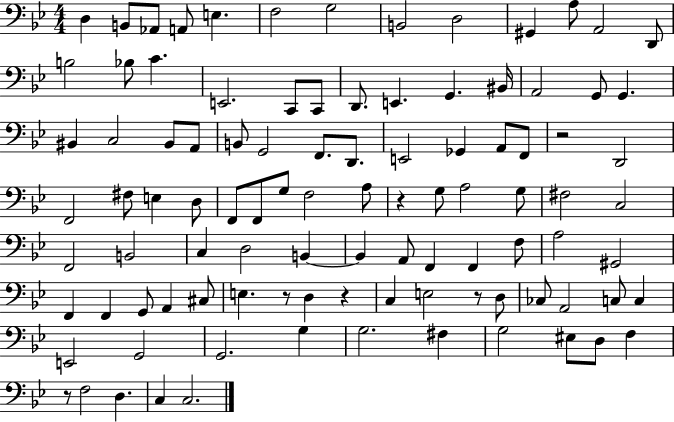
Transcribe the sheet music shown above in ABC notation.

X:1
T:
M:4/4
L:1/8
K:Bb clef=bass
D,2 =B,, _A,, =A,, =E,3 | F,4 G,4 | =B,,4 D,4 | ^G,,2 A, A,,4 D,, |
=B,4 _B, C3 | =E,,6 C,, C,, | D,,3/2 =E,,3 G,,3 ^B,,/2 | A,,4 G,, G,,3 |
^B,,2 C,4 ^B,, A,, | =B,, G,,4 F,,3/2 D,,3/2 | =E,,4 _G,,2 A,, F,, | z4 D,,4 |
F,,4 ^F, =E,2 D, | F,, F,, G, F,4 A, | z2 G, A,4 G, | ^F,4 C,4 |
F,,4 =B,,4 | C,2 D,4 =B,,2- | =B,,2 A,, F,,2 F,,2 F, | A,4 ^G,,4 |
F,,2 F,,2 G,, A,,2 ^C, | =E,3 z D,2 z2 | C,2 =E,4 z D, | _C, A,,4 =C, =C,2 |
=E,,4 G,,4 | G,,6 G,2 | G,6 ^F,2 | G,4 ^E, D, F,2 |
z F,4 D,3 | C,2 C,6 |]